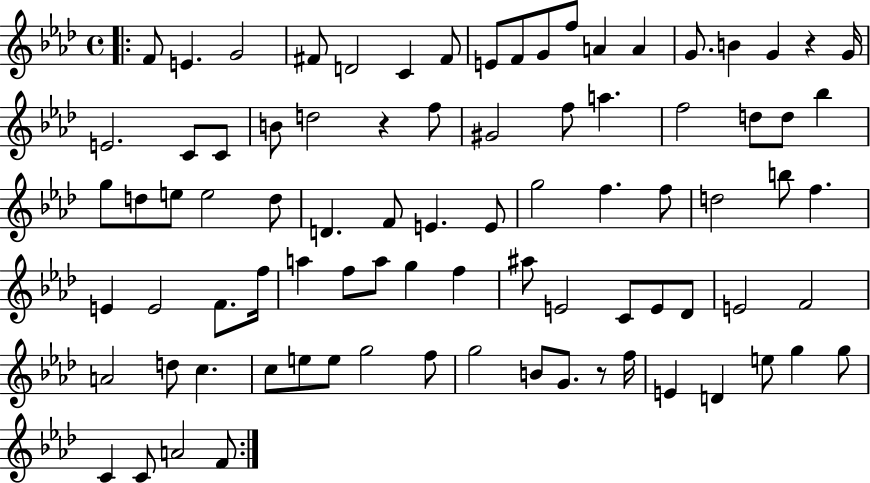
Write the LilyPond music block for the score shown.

{
  \clef treble
  \time 4/4
  \defaultTimeSignature
  \key aes \major
  \repeat volta 2 { \bar ".|:" f'8 e'4. g'2 | fis'8 d'2 c'4 fis'8 | e'8 f'8 g'8 f''8 a'4 a'4 | g'8. b'4 g'4 r4 g'16 | \break e'2. c'8 c'8 | b'8 d''2 r4 f''8 | gis'2 f''8 a''4. | f''2 d''8 d''8 bes''4 | \break g''8 d''8 e''8 e''2 d''8 | d'4. f'8 e'4. e'8 | g''2 f''4. f''8 | d''2 b''8 f''4. | \break e'4 e'2 f'8. f''16 | a''4 f''8 a''8 g''4 f''4 | ais''8 e'2 c'8 e'8 des'8 | e'2 f'2 | \break a'2 d''8 c''4. | c''8 e''8 e''8 g''2 f''8 | g''2 b'8 g'8. r8 f''16 | e'4 d'4 e''8 g''4 g''8 | \break c'4 c'8 a'2 f'8 | }
}